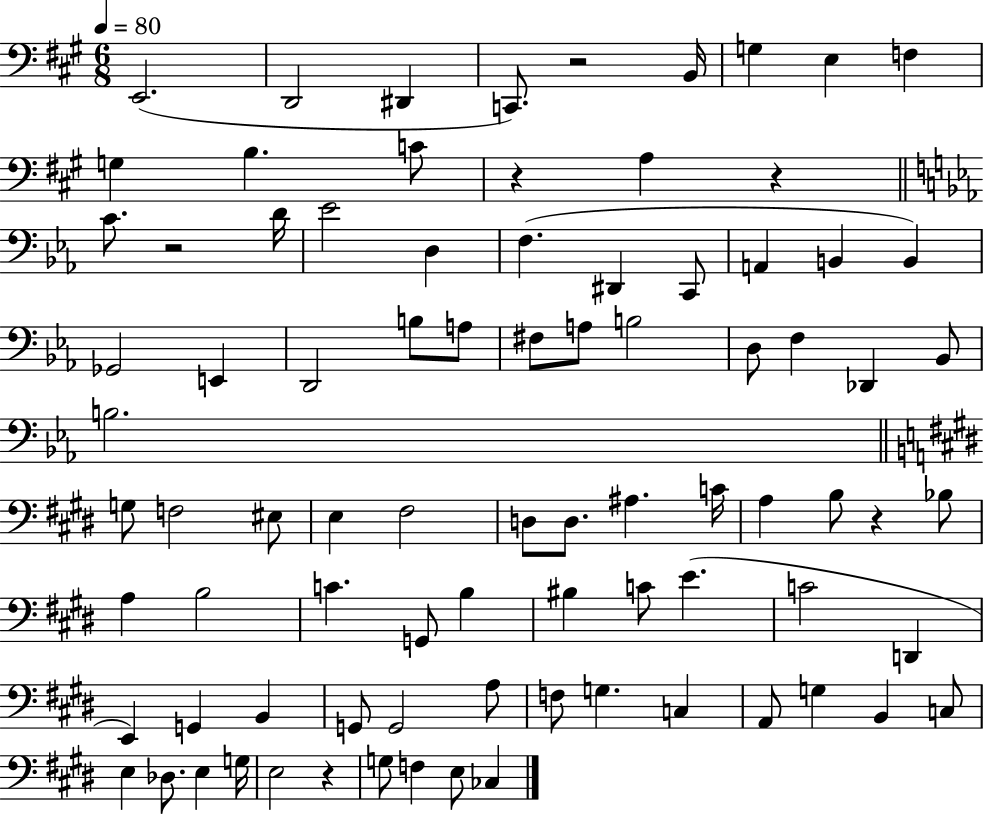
E2/h. D2/h D#2/q C2/e. R/h B2/s G3/q E3/q F3/q G3/q B3/q. C4/e R/q A3/q R/q C4/e. R/h D4/s Eb4/h D3/q F3/q. D#2/q C2/e A2/q B2/q B2/q Gb2/h E2/q D2/h B3/e A3/e F#3/e A3/e B3/h D3/e F3/q Db2/q Bb2/e B3/h. G3/e F3/h E#3/e E3/q F#3/h D3/e D3/e. A#3/q. C4/s A3/q B3/e R/q Bb3/e A3/q B3/h C4/q. G2/e B3/q B#3/q C4/e E4/q. C4/h D2/q E2/q G2/q B2/q G2/e G2/h A3/e F3/e G3/q. C3/q A2/e G3/q B2/q C3/e E3/q Db3/e. E3/q G3/s E3/h R/q G3/e F3/q E3/e Cb3/q